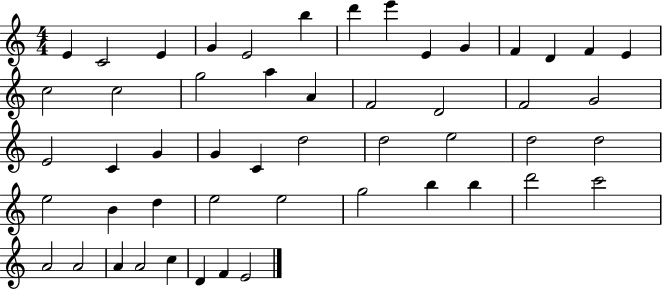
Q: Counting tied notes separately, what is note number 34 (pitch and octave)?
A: E5